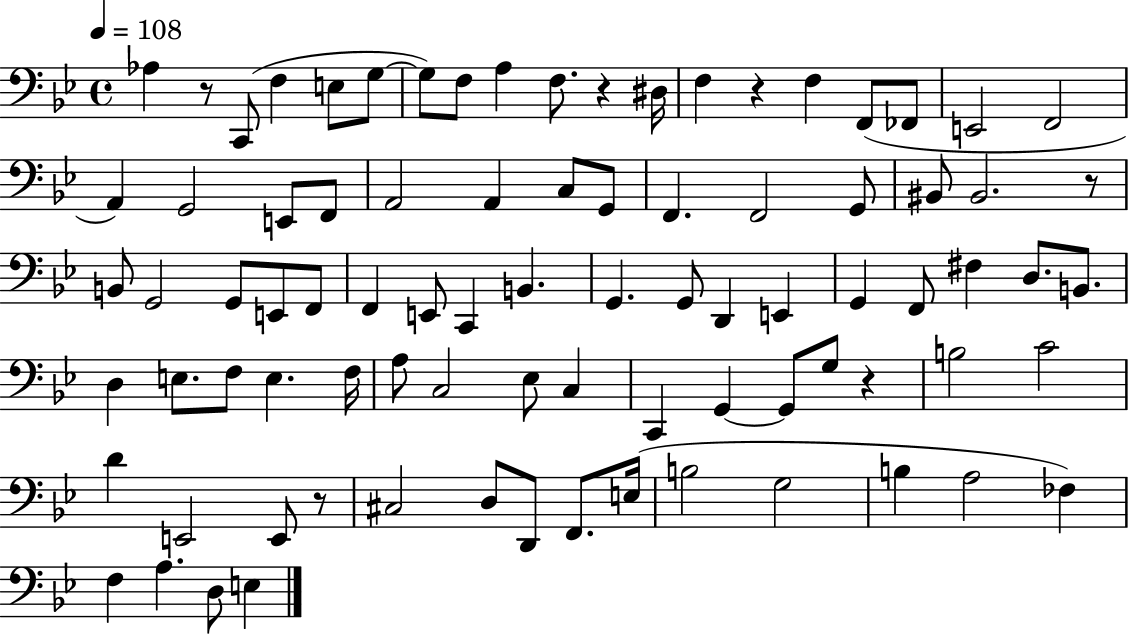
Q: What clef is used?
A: bass